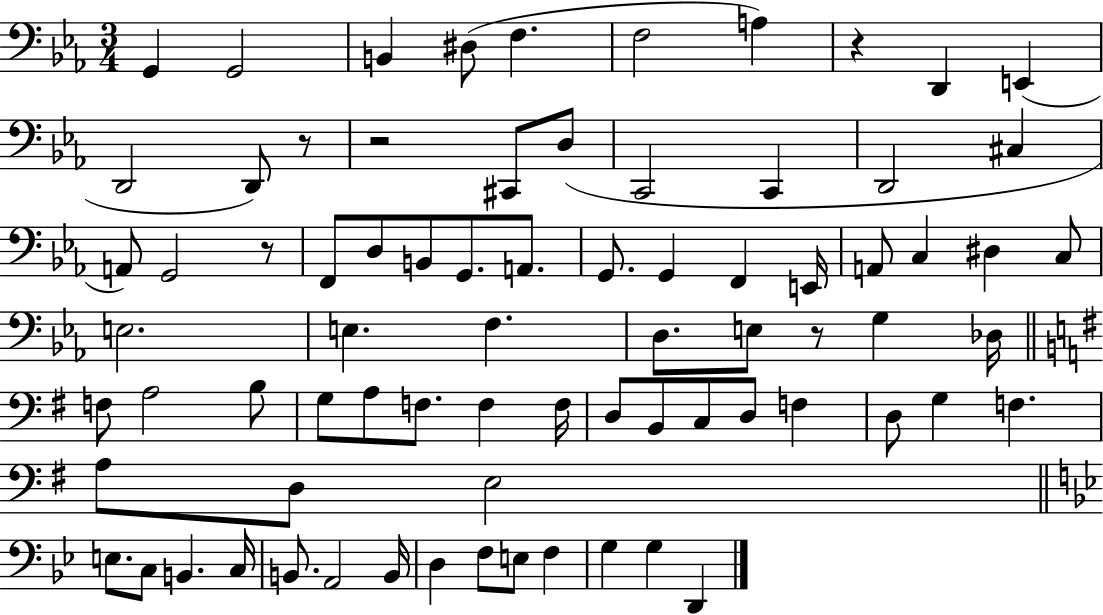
X:1
T:
M:3/4
L:1/8
K:Eb clef=bass
G,,2 G,,4 | =B,,2 (^D, F,3 | F,4 =A,2) | z2 D,,2 (=E,,2 |
D,,4 D,,) z | z4 ^C,, (D, | C,,4 C,,2 | D,,4 ^C,2 |
=A,,) G,,4 z | F,, D, =B,, G,,3/2 =A,,3/2 | G,,3/2 G,,2 F,,2 =E,,/2 | =A,, C,2 ^D,2 C, |
=E,6 | =E,3 F,3 | D,3/2 =E, z G,2 _D,/2 ||
K:Em clef=bass
=F, A,4 B, | G, A, =F,3/2 =F,2 =F,/2 | D, B,, C, D, =F,2 | D, G,2 =F,3 |
A, D, E,4 ||
K:Bb clef=bass
=E,3/2 C, =B,,3 C,/2 | =B,,3/2 A,,4 =B,,/2 | D,2 F, =E, F,2 | G,2 G,2 D,,2 |]